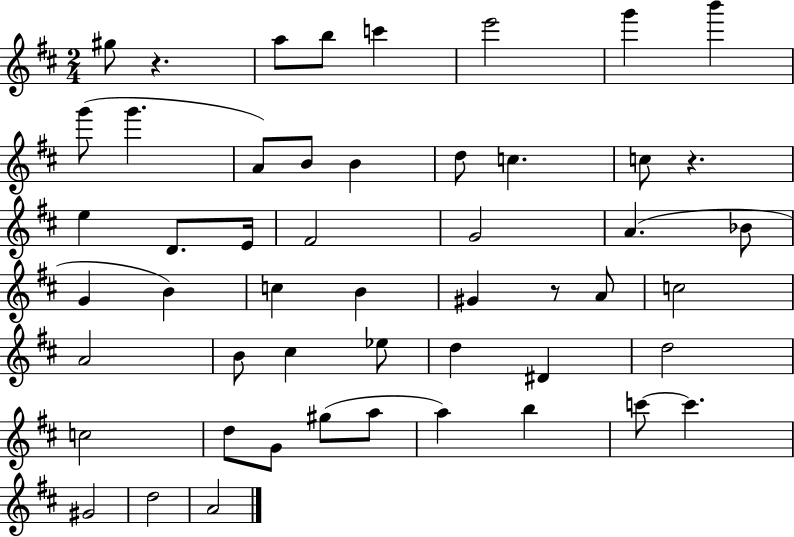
G#5/e R/q. A5/e B5/e C6/q E6/h G6/q B6/q G6/e G6/q. A4/e B4/e B4/q D5/e C5/q. C5/e R/q. E5/q D4/e. E4/s F#4/h G4/h A4/q. Bb4/e G4/q B4/q C5/q B4/q G#4/q R/e A4/e C5/h A4/h B4/e C#5/q Eb5/e D5/q D#4/q D5/h C5/h D5/e G4/e G#5/e A5/e A5/q B5/q C6/e C6/q. G#4/h D5/h A4/h